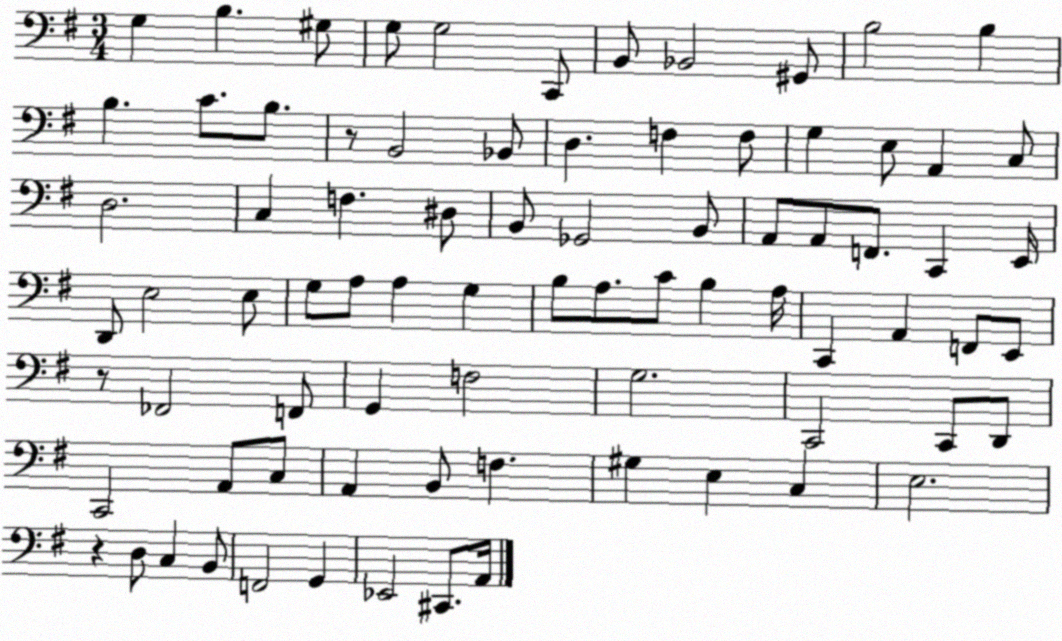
X:1
T:
M:3/4
L:1/8
K:G clef=bass
G,2 B,3 ^G, | G, G,4 C,, | B,, _B,,4 ^G,, | B,4 B,2 |
B,3 C3/2 B,3/2 | z B,,4 _B,, | D,3 =F,2 =F, | G,2 E, A,,2 C, |
D,6 | C,2 =F,3 ^D, | B,, _G,,4 B,, | A,, A,, =F,,3/2 C,,2 E,,/2 |
D,, E,4 E, | G, A, A,2 G,2 | B, A,3/2 C B,2 A,/2 | C,,2 A,,2 =F,, E,, |
z _F,,4 =F,, | G,,2 =F,4 | G,6 | C,,4 C,, D,, |
C,,4 A,, C, | A,,2 B,, =F,3 | ^G,2 E,2 C,2 | E,6 |
z2 D, C,2 B,, | =F,,4 G,,2 | _E,,4 ^C,,3/2 A,,/2 |]